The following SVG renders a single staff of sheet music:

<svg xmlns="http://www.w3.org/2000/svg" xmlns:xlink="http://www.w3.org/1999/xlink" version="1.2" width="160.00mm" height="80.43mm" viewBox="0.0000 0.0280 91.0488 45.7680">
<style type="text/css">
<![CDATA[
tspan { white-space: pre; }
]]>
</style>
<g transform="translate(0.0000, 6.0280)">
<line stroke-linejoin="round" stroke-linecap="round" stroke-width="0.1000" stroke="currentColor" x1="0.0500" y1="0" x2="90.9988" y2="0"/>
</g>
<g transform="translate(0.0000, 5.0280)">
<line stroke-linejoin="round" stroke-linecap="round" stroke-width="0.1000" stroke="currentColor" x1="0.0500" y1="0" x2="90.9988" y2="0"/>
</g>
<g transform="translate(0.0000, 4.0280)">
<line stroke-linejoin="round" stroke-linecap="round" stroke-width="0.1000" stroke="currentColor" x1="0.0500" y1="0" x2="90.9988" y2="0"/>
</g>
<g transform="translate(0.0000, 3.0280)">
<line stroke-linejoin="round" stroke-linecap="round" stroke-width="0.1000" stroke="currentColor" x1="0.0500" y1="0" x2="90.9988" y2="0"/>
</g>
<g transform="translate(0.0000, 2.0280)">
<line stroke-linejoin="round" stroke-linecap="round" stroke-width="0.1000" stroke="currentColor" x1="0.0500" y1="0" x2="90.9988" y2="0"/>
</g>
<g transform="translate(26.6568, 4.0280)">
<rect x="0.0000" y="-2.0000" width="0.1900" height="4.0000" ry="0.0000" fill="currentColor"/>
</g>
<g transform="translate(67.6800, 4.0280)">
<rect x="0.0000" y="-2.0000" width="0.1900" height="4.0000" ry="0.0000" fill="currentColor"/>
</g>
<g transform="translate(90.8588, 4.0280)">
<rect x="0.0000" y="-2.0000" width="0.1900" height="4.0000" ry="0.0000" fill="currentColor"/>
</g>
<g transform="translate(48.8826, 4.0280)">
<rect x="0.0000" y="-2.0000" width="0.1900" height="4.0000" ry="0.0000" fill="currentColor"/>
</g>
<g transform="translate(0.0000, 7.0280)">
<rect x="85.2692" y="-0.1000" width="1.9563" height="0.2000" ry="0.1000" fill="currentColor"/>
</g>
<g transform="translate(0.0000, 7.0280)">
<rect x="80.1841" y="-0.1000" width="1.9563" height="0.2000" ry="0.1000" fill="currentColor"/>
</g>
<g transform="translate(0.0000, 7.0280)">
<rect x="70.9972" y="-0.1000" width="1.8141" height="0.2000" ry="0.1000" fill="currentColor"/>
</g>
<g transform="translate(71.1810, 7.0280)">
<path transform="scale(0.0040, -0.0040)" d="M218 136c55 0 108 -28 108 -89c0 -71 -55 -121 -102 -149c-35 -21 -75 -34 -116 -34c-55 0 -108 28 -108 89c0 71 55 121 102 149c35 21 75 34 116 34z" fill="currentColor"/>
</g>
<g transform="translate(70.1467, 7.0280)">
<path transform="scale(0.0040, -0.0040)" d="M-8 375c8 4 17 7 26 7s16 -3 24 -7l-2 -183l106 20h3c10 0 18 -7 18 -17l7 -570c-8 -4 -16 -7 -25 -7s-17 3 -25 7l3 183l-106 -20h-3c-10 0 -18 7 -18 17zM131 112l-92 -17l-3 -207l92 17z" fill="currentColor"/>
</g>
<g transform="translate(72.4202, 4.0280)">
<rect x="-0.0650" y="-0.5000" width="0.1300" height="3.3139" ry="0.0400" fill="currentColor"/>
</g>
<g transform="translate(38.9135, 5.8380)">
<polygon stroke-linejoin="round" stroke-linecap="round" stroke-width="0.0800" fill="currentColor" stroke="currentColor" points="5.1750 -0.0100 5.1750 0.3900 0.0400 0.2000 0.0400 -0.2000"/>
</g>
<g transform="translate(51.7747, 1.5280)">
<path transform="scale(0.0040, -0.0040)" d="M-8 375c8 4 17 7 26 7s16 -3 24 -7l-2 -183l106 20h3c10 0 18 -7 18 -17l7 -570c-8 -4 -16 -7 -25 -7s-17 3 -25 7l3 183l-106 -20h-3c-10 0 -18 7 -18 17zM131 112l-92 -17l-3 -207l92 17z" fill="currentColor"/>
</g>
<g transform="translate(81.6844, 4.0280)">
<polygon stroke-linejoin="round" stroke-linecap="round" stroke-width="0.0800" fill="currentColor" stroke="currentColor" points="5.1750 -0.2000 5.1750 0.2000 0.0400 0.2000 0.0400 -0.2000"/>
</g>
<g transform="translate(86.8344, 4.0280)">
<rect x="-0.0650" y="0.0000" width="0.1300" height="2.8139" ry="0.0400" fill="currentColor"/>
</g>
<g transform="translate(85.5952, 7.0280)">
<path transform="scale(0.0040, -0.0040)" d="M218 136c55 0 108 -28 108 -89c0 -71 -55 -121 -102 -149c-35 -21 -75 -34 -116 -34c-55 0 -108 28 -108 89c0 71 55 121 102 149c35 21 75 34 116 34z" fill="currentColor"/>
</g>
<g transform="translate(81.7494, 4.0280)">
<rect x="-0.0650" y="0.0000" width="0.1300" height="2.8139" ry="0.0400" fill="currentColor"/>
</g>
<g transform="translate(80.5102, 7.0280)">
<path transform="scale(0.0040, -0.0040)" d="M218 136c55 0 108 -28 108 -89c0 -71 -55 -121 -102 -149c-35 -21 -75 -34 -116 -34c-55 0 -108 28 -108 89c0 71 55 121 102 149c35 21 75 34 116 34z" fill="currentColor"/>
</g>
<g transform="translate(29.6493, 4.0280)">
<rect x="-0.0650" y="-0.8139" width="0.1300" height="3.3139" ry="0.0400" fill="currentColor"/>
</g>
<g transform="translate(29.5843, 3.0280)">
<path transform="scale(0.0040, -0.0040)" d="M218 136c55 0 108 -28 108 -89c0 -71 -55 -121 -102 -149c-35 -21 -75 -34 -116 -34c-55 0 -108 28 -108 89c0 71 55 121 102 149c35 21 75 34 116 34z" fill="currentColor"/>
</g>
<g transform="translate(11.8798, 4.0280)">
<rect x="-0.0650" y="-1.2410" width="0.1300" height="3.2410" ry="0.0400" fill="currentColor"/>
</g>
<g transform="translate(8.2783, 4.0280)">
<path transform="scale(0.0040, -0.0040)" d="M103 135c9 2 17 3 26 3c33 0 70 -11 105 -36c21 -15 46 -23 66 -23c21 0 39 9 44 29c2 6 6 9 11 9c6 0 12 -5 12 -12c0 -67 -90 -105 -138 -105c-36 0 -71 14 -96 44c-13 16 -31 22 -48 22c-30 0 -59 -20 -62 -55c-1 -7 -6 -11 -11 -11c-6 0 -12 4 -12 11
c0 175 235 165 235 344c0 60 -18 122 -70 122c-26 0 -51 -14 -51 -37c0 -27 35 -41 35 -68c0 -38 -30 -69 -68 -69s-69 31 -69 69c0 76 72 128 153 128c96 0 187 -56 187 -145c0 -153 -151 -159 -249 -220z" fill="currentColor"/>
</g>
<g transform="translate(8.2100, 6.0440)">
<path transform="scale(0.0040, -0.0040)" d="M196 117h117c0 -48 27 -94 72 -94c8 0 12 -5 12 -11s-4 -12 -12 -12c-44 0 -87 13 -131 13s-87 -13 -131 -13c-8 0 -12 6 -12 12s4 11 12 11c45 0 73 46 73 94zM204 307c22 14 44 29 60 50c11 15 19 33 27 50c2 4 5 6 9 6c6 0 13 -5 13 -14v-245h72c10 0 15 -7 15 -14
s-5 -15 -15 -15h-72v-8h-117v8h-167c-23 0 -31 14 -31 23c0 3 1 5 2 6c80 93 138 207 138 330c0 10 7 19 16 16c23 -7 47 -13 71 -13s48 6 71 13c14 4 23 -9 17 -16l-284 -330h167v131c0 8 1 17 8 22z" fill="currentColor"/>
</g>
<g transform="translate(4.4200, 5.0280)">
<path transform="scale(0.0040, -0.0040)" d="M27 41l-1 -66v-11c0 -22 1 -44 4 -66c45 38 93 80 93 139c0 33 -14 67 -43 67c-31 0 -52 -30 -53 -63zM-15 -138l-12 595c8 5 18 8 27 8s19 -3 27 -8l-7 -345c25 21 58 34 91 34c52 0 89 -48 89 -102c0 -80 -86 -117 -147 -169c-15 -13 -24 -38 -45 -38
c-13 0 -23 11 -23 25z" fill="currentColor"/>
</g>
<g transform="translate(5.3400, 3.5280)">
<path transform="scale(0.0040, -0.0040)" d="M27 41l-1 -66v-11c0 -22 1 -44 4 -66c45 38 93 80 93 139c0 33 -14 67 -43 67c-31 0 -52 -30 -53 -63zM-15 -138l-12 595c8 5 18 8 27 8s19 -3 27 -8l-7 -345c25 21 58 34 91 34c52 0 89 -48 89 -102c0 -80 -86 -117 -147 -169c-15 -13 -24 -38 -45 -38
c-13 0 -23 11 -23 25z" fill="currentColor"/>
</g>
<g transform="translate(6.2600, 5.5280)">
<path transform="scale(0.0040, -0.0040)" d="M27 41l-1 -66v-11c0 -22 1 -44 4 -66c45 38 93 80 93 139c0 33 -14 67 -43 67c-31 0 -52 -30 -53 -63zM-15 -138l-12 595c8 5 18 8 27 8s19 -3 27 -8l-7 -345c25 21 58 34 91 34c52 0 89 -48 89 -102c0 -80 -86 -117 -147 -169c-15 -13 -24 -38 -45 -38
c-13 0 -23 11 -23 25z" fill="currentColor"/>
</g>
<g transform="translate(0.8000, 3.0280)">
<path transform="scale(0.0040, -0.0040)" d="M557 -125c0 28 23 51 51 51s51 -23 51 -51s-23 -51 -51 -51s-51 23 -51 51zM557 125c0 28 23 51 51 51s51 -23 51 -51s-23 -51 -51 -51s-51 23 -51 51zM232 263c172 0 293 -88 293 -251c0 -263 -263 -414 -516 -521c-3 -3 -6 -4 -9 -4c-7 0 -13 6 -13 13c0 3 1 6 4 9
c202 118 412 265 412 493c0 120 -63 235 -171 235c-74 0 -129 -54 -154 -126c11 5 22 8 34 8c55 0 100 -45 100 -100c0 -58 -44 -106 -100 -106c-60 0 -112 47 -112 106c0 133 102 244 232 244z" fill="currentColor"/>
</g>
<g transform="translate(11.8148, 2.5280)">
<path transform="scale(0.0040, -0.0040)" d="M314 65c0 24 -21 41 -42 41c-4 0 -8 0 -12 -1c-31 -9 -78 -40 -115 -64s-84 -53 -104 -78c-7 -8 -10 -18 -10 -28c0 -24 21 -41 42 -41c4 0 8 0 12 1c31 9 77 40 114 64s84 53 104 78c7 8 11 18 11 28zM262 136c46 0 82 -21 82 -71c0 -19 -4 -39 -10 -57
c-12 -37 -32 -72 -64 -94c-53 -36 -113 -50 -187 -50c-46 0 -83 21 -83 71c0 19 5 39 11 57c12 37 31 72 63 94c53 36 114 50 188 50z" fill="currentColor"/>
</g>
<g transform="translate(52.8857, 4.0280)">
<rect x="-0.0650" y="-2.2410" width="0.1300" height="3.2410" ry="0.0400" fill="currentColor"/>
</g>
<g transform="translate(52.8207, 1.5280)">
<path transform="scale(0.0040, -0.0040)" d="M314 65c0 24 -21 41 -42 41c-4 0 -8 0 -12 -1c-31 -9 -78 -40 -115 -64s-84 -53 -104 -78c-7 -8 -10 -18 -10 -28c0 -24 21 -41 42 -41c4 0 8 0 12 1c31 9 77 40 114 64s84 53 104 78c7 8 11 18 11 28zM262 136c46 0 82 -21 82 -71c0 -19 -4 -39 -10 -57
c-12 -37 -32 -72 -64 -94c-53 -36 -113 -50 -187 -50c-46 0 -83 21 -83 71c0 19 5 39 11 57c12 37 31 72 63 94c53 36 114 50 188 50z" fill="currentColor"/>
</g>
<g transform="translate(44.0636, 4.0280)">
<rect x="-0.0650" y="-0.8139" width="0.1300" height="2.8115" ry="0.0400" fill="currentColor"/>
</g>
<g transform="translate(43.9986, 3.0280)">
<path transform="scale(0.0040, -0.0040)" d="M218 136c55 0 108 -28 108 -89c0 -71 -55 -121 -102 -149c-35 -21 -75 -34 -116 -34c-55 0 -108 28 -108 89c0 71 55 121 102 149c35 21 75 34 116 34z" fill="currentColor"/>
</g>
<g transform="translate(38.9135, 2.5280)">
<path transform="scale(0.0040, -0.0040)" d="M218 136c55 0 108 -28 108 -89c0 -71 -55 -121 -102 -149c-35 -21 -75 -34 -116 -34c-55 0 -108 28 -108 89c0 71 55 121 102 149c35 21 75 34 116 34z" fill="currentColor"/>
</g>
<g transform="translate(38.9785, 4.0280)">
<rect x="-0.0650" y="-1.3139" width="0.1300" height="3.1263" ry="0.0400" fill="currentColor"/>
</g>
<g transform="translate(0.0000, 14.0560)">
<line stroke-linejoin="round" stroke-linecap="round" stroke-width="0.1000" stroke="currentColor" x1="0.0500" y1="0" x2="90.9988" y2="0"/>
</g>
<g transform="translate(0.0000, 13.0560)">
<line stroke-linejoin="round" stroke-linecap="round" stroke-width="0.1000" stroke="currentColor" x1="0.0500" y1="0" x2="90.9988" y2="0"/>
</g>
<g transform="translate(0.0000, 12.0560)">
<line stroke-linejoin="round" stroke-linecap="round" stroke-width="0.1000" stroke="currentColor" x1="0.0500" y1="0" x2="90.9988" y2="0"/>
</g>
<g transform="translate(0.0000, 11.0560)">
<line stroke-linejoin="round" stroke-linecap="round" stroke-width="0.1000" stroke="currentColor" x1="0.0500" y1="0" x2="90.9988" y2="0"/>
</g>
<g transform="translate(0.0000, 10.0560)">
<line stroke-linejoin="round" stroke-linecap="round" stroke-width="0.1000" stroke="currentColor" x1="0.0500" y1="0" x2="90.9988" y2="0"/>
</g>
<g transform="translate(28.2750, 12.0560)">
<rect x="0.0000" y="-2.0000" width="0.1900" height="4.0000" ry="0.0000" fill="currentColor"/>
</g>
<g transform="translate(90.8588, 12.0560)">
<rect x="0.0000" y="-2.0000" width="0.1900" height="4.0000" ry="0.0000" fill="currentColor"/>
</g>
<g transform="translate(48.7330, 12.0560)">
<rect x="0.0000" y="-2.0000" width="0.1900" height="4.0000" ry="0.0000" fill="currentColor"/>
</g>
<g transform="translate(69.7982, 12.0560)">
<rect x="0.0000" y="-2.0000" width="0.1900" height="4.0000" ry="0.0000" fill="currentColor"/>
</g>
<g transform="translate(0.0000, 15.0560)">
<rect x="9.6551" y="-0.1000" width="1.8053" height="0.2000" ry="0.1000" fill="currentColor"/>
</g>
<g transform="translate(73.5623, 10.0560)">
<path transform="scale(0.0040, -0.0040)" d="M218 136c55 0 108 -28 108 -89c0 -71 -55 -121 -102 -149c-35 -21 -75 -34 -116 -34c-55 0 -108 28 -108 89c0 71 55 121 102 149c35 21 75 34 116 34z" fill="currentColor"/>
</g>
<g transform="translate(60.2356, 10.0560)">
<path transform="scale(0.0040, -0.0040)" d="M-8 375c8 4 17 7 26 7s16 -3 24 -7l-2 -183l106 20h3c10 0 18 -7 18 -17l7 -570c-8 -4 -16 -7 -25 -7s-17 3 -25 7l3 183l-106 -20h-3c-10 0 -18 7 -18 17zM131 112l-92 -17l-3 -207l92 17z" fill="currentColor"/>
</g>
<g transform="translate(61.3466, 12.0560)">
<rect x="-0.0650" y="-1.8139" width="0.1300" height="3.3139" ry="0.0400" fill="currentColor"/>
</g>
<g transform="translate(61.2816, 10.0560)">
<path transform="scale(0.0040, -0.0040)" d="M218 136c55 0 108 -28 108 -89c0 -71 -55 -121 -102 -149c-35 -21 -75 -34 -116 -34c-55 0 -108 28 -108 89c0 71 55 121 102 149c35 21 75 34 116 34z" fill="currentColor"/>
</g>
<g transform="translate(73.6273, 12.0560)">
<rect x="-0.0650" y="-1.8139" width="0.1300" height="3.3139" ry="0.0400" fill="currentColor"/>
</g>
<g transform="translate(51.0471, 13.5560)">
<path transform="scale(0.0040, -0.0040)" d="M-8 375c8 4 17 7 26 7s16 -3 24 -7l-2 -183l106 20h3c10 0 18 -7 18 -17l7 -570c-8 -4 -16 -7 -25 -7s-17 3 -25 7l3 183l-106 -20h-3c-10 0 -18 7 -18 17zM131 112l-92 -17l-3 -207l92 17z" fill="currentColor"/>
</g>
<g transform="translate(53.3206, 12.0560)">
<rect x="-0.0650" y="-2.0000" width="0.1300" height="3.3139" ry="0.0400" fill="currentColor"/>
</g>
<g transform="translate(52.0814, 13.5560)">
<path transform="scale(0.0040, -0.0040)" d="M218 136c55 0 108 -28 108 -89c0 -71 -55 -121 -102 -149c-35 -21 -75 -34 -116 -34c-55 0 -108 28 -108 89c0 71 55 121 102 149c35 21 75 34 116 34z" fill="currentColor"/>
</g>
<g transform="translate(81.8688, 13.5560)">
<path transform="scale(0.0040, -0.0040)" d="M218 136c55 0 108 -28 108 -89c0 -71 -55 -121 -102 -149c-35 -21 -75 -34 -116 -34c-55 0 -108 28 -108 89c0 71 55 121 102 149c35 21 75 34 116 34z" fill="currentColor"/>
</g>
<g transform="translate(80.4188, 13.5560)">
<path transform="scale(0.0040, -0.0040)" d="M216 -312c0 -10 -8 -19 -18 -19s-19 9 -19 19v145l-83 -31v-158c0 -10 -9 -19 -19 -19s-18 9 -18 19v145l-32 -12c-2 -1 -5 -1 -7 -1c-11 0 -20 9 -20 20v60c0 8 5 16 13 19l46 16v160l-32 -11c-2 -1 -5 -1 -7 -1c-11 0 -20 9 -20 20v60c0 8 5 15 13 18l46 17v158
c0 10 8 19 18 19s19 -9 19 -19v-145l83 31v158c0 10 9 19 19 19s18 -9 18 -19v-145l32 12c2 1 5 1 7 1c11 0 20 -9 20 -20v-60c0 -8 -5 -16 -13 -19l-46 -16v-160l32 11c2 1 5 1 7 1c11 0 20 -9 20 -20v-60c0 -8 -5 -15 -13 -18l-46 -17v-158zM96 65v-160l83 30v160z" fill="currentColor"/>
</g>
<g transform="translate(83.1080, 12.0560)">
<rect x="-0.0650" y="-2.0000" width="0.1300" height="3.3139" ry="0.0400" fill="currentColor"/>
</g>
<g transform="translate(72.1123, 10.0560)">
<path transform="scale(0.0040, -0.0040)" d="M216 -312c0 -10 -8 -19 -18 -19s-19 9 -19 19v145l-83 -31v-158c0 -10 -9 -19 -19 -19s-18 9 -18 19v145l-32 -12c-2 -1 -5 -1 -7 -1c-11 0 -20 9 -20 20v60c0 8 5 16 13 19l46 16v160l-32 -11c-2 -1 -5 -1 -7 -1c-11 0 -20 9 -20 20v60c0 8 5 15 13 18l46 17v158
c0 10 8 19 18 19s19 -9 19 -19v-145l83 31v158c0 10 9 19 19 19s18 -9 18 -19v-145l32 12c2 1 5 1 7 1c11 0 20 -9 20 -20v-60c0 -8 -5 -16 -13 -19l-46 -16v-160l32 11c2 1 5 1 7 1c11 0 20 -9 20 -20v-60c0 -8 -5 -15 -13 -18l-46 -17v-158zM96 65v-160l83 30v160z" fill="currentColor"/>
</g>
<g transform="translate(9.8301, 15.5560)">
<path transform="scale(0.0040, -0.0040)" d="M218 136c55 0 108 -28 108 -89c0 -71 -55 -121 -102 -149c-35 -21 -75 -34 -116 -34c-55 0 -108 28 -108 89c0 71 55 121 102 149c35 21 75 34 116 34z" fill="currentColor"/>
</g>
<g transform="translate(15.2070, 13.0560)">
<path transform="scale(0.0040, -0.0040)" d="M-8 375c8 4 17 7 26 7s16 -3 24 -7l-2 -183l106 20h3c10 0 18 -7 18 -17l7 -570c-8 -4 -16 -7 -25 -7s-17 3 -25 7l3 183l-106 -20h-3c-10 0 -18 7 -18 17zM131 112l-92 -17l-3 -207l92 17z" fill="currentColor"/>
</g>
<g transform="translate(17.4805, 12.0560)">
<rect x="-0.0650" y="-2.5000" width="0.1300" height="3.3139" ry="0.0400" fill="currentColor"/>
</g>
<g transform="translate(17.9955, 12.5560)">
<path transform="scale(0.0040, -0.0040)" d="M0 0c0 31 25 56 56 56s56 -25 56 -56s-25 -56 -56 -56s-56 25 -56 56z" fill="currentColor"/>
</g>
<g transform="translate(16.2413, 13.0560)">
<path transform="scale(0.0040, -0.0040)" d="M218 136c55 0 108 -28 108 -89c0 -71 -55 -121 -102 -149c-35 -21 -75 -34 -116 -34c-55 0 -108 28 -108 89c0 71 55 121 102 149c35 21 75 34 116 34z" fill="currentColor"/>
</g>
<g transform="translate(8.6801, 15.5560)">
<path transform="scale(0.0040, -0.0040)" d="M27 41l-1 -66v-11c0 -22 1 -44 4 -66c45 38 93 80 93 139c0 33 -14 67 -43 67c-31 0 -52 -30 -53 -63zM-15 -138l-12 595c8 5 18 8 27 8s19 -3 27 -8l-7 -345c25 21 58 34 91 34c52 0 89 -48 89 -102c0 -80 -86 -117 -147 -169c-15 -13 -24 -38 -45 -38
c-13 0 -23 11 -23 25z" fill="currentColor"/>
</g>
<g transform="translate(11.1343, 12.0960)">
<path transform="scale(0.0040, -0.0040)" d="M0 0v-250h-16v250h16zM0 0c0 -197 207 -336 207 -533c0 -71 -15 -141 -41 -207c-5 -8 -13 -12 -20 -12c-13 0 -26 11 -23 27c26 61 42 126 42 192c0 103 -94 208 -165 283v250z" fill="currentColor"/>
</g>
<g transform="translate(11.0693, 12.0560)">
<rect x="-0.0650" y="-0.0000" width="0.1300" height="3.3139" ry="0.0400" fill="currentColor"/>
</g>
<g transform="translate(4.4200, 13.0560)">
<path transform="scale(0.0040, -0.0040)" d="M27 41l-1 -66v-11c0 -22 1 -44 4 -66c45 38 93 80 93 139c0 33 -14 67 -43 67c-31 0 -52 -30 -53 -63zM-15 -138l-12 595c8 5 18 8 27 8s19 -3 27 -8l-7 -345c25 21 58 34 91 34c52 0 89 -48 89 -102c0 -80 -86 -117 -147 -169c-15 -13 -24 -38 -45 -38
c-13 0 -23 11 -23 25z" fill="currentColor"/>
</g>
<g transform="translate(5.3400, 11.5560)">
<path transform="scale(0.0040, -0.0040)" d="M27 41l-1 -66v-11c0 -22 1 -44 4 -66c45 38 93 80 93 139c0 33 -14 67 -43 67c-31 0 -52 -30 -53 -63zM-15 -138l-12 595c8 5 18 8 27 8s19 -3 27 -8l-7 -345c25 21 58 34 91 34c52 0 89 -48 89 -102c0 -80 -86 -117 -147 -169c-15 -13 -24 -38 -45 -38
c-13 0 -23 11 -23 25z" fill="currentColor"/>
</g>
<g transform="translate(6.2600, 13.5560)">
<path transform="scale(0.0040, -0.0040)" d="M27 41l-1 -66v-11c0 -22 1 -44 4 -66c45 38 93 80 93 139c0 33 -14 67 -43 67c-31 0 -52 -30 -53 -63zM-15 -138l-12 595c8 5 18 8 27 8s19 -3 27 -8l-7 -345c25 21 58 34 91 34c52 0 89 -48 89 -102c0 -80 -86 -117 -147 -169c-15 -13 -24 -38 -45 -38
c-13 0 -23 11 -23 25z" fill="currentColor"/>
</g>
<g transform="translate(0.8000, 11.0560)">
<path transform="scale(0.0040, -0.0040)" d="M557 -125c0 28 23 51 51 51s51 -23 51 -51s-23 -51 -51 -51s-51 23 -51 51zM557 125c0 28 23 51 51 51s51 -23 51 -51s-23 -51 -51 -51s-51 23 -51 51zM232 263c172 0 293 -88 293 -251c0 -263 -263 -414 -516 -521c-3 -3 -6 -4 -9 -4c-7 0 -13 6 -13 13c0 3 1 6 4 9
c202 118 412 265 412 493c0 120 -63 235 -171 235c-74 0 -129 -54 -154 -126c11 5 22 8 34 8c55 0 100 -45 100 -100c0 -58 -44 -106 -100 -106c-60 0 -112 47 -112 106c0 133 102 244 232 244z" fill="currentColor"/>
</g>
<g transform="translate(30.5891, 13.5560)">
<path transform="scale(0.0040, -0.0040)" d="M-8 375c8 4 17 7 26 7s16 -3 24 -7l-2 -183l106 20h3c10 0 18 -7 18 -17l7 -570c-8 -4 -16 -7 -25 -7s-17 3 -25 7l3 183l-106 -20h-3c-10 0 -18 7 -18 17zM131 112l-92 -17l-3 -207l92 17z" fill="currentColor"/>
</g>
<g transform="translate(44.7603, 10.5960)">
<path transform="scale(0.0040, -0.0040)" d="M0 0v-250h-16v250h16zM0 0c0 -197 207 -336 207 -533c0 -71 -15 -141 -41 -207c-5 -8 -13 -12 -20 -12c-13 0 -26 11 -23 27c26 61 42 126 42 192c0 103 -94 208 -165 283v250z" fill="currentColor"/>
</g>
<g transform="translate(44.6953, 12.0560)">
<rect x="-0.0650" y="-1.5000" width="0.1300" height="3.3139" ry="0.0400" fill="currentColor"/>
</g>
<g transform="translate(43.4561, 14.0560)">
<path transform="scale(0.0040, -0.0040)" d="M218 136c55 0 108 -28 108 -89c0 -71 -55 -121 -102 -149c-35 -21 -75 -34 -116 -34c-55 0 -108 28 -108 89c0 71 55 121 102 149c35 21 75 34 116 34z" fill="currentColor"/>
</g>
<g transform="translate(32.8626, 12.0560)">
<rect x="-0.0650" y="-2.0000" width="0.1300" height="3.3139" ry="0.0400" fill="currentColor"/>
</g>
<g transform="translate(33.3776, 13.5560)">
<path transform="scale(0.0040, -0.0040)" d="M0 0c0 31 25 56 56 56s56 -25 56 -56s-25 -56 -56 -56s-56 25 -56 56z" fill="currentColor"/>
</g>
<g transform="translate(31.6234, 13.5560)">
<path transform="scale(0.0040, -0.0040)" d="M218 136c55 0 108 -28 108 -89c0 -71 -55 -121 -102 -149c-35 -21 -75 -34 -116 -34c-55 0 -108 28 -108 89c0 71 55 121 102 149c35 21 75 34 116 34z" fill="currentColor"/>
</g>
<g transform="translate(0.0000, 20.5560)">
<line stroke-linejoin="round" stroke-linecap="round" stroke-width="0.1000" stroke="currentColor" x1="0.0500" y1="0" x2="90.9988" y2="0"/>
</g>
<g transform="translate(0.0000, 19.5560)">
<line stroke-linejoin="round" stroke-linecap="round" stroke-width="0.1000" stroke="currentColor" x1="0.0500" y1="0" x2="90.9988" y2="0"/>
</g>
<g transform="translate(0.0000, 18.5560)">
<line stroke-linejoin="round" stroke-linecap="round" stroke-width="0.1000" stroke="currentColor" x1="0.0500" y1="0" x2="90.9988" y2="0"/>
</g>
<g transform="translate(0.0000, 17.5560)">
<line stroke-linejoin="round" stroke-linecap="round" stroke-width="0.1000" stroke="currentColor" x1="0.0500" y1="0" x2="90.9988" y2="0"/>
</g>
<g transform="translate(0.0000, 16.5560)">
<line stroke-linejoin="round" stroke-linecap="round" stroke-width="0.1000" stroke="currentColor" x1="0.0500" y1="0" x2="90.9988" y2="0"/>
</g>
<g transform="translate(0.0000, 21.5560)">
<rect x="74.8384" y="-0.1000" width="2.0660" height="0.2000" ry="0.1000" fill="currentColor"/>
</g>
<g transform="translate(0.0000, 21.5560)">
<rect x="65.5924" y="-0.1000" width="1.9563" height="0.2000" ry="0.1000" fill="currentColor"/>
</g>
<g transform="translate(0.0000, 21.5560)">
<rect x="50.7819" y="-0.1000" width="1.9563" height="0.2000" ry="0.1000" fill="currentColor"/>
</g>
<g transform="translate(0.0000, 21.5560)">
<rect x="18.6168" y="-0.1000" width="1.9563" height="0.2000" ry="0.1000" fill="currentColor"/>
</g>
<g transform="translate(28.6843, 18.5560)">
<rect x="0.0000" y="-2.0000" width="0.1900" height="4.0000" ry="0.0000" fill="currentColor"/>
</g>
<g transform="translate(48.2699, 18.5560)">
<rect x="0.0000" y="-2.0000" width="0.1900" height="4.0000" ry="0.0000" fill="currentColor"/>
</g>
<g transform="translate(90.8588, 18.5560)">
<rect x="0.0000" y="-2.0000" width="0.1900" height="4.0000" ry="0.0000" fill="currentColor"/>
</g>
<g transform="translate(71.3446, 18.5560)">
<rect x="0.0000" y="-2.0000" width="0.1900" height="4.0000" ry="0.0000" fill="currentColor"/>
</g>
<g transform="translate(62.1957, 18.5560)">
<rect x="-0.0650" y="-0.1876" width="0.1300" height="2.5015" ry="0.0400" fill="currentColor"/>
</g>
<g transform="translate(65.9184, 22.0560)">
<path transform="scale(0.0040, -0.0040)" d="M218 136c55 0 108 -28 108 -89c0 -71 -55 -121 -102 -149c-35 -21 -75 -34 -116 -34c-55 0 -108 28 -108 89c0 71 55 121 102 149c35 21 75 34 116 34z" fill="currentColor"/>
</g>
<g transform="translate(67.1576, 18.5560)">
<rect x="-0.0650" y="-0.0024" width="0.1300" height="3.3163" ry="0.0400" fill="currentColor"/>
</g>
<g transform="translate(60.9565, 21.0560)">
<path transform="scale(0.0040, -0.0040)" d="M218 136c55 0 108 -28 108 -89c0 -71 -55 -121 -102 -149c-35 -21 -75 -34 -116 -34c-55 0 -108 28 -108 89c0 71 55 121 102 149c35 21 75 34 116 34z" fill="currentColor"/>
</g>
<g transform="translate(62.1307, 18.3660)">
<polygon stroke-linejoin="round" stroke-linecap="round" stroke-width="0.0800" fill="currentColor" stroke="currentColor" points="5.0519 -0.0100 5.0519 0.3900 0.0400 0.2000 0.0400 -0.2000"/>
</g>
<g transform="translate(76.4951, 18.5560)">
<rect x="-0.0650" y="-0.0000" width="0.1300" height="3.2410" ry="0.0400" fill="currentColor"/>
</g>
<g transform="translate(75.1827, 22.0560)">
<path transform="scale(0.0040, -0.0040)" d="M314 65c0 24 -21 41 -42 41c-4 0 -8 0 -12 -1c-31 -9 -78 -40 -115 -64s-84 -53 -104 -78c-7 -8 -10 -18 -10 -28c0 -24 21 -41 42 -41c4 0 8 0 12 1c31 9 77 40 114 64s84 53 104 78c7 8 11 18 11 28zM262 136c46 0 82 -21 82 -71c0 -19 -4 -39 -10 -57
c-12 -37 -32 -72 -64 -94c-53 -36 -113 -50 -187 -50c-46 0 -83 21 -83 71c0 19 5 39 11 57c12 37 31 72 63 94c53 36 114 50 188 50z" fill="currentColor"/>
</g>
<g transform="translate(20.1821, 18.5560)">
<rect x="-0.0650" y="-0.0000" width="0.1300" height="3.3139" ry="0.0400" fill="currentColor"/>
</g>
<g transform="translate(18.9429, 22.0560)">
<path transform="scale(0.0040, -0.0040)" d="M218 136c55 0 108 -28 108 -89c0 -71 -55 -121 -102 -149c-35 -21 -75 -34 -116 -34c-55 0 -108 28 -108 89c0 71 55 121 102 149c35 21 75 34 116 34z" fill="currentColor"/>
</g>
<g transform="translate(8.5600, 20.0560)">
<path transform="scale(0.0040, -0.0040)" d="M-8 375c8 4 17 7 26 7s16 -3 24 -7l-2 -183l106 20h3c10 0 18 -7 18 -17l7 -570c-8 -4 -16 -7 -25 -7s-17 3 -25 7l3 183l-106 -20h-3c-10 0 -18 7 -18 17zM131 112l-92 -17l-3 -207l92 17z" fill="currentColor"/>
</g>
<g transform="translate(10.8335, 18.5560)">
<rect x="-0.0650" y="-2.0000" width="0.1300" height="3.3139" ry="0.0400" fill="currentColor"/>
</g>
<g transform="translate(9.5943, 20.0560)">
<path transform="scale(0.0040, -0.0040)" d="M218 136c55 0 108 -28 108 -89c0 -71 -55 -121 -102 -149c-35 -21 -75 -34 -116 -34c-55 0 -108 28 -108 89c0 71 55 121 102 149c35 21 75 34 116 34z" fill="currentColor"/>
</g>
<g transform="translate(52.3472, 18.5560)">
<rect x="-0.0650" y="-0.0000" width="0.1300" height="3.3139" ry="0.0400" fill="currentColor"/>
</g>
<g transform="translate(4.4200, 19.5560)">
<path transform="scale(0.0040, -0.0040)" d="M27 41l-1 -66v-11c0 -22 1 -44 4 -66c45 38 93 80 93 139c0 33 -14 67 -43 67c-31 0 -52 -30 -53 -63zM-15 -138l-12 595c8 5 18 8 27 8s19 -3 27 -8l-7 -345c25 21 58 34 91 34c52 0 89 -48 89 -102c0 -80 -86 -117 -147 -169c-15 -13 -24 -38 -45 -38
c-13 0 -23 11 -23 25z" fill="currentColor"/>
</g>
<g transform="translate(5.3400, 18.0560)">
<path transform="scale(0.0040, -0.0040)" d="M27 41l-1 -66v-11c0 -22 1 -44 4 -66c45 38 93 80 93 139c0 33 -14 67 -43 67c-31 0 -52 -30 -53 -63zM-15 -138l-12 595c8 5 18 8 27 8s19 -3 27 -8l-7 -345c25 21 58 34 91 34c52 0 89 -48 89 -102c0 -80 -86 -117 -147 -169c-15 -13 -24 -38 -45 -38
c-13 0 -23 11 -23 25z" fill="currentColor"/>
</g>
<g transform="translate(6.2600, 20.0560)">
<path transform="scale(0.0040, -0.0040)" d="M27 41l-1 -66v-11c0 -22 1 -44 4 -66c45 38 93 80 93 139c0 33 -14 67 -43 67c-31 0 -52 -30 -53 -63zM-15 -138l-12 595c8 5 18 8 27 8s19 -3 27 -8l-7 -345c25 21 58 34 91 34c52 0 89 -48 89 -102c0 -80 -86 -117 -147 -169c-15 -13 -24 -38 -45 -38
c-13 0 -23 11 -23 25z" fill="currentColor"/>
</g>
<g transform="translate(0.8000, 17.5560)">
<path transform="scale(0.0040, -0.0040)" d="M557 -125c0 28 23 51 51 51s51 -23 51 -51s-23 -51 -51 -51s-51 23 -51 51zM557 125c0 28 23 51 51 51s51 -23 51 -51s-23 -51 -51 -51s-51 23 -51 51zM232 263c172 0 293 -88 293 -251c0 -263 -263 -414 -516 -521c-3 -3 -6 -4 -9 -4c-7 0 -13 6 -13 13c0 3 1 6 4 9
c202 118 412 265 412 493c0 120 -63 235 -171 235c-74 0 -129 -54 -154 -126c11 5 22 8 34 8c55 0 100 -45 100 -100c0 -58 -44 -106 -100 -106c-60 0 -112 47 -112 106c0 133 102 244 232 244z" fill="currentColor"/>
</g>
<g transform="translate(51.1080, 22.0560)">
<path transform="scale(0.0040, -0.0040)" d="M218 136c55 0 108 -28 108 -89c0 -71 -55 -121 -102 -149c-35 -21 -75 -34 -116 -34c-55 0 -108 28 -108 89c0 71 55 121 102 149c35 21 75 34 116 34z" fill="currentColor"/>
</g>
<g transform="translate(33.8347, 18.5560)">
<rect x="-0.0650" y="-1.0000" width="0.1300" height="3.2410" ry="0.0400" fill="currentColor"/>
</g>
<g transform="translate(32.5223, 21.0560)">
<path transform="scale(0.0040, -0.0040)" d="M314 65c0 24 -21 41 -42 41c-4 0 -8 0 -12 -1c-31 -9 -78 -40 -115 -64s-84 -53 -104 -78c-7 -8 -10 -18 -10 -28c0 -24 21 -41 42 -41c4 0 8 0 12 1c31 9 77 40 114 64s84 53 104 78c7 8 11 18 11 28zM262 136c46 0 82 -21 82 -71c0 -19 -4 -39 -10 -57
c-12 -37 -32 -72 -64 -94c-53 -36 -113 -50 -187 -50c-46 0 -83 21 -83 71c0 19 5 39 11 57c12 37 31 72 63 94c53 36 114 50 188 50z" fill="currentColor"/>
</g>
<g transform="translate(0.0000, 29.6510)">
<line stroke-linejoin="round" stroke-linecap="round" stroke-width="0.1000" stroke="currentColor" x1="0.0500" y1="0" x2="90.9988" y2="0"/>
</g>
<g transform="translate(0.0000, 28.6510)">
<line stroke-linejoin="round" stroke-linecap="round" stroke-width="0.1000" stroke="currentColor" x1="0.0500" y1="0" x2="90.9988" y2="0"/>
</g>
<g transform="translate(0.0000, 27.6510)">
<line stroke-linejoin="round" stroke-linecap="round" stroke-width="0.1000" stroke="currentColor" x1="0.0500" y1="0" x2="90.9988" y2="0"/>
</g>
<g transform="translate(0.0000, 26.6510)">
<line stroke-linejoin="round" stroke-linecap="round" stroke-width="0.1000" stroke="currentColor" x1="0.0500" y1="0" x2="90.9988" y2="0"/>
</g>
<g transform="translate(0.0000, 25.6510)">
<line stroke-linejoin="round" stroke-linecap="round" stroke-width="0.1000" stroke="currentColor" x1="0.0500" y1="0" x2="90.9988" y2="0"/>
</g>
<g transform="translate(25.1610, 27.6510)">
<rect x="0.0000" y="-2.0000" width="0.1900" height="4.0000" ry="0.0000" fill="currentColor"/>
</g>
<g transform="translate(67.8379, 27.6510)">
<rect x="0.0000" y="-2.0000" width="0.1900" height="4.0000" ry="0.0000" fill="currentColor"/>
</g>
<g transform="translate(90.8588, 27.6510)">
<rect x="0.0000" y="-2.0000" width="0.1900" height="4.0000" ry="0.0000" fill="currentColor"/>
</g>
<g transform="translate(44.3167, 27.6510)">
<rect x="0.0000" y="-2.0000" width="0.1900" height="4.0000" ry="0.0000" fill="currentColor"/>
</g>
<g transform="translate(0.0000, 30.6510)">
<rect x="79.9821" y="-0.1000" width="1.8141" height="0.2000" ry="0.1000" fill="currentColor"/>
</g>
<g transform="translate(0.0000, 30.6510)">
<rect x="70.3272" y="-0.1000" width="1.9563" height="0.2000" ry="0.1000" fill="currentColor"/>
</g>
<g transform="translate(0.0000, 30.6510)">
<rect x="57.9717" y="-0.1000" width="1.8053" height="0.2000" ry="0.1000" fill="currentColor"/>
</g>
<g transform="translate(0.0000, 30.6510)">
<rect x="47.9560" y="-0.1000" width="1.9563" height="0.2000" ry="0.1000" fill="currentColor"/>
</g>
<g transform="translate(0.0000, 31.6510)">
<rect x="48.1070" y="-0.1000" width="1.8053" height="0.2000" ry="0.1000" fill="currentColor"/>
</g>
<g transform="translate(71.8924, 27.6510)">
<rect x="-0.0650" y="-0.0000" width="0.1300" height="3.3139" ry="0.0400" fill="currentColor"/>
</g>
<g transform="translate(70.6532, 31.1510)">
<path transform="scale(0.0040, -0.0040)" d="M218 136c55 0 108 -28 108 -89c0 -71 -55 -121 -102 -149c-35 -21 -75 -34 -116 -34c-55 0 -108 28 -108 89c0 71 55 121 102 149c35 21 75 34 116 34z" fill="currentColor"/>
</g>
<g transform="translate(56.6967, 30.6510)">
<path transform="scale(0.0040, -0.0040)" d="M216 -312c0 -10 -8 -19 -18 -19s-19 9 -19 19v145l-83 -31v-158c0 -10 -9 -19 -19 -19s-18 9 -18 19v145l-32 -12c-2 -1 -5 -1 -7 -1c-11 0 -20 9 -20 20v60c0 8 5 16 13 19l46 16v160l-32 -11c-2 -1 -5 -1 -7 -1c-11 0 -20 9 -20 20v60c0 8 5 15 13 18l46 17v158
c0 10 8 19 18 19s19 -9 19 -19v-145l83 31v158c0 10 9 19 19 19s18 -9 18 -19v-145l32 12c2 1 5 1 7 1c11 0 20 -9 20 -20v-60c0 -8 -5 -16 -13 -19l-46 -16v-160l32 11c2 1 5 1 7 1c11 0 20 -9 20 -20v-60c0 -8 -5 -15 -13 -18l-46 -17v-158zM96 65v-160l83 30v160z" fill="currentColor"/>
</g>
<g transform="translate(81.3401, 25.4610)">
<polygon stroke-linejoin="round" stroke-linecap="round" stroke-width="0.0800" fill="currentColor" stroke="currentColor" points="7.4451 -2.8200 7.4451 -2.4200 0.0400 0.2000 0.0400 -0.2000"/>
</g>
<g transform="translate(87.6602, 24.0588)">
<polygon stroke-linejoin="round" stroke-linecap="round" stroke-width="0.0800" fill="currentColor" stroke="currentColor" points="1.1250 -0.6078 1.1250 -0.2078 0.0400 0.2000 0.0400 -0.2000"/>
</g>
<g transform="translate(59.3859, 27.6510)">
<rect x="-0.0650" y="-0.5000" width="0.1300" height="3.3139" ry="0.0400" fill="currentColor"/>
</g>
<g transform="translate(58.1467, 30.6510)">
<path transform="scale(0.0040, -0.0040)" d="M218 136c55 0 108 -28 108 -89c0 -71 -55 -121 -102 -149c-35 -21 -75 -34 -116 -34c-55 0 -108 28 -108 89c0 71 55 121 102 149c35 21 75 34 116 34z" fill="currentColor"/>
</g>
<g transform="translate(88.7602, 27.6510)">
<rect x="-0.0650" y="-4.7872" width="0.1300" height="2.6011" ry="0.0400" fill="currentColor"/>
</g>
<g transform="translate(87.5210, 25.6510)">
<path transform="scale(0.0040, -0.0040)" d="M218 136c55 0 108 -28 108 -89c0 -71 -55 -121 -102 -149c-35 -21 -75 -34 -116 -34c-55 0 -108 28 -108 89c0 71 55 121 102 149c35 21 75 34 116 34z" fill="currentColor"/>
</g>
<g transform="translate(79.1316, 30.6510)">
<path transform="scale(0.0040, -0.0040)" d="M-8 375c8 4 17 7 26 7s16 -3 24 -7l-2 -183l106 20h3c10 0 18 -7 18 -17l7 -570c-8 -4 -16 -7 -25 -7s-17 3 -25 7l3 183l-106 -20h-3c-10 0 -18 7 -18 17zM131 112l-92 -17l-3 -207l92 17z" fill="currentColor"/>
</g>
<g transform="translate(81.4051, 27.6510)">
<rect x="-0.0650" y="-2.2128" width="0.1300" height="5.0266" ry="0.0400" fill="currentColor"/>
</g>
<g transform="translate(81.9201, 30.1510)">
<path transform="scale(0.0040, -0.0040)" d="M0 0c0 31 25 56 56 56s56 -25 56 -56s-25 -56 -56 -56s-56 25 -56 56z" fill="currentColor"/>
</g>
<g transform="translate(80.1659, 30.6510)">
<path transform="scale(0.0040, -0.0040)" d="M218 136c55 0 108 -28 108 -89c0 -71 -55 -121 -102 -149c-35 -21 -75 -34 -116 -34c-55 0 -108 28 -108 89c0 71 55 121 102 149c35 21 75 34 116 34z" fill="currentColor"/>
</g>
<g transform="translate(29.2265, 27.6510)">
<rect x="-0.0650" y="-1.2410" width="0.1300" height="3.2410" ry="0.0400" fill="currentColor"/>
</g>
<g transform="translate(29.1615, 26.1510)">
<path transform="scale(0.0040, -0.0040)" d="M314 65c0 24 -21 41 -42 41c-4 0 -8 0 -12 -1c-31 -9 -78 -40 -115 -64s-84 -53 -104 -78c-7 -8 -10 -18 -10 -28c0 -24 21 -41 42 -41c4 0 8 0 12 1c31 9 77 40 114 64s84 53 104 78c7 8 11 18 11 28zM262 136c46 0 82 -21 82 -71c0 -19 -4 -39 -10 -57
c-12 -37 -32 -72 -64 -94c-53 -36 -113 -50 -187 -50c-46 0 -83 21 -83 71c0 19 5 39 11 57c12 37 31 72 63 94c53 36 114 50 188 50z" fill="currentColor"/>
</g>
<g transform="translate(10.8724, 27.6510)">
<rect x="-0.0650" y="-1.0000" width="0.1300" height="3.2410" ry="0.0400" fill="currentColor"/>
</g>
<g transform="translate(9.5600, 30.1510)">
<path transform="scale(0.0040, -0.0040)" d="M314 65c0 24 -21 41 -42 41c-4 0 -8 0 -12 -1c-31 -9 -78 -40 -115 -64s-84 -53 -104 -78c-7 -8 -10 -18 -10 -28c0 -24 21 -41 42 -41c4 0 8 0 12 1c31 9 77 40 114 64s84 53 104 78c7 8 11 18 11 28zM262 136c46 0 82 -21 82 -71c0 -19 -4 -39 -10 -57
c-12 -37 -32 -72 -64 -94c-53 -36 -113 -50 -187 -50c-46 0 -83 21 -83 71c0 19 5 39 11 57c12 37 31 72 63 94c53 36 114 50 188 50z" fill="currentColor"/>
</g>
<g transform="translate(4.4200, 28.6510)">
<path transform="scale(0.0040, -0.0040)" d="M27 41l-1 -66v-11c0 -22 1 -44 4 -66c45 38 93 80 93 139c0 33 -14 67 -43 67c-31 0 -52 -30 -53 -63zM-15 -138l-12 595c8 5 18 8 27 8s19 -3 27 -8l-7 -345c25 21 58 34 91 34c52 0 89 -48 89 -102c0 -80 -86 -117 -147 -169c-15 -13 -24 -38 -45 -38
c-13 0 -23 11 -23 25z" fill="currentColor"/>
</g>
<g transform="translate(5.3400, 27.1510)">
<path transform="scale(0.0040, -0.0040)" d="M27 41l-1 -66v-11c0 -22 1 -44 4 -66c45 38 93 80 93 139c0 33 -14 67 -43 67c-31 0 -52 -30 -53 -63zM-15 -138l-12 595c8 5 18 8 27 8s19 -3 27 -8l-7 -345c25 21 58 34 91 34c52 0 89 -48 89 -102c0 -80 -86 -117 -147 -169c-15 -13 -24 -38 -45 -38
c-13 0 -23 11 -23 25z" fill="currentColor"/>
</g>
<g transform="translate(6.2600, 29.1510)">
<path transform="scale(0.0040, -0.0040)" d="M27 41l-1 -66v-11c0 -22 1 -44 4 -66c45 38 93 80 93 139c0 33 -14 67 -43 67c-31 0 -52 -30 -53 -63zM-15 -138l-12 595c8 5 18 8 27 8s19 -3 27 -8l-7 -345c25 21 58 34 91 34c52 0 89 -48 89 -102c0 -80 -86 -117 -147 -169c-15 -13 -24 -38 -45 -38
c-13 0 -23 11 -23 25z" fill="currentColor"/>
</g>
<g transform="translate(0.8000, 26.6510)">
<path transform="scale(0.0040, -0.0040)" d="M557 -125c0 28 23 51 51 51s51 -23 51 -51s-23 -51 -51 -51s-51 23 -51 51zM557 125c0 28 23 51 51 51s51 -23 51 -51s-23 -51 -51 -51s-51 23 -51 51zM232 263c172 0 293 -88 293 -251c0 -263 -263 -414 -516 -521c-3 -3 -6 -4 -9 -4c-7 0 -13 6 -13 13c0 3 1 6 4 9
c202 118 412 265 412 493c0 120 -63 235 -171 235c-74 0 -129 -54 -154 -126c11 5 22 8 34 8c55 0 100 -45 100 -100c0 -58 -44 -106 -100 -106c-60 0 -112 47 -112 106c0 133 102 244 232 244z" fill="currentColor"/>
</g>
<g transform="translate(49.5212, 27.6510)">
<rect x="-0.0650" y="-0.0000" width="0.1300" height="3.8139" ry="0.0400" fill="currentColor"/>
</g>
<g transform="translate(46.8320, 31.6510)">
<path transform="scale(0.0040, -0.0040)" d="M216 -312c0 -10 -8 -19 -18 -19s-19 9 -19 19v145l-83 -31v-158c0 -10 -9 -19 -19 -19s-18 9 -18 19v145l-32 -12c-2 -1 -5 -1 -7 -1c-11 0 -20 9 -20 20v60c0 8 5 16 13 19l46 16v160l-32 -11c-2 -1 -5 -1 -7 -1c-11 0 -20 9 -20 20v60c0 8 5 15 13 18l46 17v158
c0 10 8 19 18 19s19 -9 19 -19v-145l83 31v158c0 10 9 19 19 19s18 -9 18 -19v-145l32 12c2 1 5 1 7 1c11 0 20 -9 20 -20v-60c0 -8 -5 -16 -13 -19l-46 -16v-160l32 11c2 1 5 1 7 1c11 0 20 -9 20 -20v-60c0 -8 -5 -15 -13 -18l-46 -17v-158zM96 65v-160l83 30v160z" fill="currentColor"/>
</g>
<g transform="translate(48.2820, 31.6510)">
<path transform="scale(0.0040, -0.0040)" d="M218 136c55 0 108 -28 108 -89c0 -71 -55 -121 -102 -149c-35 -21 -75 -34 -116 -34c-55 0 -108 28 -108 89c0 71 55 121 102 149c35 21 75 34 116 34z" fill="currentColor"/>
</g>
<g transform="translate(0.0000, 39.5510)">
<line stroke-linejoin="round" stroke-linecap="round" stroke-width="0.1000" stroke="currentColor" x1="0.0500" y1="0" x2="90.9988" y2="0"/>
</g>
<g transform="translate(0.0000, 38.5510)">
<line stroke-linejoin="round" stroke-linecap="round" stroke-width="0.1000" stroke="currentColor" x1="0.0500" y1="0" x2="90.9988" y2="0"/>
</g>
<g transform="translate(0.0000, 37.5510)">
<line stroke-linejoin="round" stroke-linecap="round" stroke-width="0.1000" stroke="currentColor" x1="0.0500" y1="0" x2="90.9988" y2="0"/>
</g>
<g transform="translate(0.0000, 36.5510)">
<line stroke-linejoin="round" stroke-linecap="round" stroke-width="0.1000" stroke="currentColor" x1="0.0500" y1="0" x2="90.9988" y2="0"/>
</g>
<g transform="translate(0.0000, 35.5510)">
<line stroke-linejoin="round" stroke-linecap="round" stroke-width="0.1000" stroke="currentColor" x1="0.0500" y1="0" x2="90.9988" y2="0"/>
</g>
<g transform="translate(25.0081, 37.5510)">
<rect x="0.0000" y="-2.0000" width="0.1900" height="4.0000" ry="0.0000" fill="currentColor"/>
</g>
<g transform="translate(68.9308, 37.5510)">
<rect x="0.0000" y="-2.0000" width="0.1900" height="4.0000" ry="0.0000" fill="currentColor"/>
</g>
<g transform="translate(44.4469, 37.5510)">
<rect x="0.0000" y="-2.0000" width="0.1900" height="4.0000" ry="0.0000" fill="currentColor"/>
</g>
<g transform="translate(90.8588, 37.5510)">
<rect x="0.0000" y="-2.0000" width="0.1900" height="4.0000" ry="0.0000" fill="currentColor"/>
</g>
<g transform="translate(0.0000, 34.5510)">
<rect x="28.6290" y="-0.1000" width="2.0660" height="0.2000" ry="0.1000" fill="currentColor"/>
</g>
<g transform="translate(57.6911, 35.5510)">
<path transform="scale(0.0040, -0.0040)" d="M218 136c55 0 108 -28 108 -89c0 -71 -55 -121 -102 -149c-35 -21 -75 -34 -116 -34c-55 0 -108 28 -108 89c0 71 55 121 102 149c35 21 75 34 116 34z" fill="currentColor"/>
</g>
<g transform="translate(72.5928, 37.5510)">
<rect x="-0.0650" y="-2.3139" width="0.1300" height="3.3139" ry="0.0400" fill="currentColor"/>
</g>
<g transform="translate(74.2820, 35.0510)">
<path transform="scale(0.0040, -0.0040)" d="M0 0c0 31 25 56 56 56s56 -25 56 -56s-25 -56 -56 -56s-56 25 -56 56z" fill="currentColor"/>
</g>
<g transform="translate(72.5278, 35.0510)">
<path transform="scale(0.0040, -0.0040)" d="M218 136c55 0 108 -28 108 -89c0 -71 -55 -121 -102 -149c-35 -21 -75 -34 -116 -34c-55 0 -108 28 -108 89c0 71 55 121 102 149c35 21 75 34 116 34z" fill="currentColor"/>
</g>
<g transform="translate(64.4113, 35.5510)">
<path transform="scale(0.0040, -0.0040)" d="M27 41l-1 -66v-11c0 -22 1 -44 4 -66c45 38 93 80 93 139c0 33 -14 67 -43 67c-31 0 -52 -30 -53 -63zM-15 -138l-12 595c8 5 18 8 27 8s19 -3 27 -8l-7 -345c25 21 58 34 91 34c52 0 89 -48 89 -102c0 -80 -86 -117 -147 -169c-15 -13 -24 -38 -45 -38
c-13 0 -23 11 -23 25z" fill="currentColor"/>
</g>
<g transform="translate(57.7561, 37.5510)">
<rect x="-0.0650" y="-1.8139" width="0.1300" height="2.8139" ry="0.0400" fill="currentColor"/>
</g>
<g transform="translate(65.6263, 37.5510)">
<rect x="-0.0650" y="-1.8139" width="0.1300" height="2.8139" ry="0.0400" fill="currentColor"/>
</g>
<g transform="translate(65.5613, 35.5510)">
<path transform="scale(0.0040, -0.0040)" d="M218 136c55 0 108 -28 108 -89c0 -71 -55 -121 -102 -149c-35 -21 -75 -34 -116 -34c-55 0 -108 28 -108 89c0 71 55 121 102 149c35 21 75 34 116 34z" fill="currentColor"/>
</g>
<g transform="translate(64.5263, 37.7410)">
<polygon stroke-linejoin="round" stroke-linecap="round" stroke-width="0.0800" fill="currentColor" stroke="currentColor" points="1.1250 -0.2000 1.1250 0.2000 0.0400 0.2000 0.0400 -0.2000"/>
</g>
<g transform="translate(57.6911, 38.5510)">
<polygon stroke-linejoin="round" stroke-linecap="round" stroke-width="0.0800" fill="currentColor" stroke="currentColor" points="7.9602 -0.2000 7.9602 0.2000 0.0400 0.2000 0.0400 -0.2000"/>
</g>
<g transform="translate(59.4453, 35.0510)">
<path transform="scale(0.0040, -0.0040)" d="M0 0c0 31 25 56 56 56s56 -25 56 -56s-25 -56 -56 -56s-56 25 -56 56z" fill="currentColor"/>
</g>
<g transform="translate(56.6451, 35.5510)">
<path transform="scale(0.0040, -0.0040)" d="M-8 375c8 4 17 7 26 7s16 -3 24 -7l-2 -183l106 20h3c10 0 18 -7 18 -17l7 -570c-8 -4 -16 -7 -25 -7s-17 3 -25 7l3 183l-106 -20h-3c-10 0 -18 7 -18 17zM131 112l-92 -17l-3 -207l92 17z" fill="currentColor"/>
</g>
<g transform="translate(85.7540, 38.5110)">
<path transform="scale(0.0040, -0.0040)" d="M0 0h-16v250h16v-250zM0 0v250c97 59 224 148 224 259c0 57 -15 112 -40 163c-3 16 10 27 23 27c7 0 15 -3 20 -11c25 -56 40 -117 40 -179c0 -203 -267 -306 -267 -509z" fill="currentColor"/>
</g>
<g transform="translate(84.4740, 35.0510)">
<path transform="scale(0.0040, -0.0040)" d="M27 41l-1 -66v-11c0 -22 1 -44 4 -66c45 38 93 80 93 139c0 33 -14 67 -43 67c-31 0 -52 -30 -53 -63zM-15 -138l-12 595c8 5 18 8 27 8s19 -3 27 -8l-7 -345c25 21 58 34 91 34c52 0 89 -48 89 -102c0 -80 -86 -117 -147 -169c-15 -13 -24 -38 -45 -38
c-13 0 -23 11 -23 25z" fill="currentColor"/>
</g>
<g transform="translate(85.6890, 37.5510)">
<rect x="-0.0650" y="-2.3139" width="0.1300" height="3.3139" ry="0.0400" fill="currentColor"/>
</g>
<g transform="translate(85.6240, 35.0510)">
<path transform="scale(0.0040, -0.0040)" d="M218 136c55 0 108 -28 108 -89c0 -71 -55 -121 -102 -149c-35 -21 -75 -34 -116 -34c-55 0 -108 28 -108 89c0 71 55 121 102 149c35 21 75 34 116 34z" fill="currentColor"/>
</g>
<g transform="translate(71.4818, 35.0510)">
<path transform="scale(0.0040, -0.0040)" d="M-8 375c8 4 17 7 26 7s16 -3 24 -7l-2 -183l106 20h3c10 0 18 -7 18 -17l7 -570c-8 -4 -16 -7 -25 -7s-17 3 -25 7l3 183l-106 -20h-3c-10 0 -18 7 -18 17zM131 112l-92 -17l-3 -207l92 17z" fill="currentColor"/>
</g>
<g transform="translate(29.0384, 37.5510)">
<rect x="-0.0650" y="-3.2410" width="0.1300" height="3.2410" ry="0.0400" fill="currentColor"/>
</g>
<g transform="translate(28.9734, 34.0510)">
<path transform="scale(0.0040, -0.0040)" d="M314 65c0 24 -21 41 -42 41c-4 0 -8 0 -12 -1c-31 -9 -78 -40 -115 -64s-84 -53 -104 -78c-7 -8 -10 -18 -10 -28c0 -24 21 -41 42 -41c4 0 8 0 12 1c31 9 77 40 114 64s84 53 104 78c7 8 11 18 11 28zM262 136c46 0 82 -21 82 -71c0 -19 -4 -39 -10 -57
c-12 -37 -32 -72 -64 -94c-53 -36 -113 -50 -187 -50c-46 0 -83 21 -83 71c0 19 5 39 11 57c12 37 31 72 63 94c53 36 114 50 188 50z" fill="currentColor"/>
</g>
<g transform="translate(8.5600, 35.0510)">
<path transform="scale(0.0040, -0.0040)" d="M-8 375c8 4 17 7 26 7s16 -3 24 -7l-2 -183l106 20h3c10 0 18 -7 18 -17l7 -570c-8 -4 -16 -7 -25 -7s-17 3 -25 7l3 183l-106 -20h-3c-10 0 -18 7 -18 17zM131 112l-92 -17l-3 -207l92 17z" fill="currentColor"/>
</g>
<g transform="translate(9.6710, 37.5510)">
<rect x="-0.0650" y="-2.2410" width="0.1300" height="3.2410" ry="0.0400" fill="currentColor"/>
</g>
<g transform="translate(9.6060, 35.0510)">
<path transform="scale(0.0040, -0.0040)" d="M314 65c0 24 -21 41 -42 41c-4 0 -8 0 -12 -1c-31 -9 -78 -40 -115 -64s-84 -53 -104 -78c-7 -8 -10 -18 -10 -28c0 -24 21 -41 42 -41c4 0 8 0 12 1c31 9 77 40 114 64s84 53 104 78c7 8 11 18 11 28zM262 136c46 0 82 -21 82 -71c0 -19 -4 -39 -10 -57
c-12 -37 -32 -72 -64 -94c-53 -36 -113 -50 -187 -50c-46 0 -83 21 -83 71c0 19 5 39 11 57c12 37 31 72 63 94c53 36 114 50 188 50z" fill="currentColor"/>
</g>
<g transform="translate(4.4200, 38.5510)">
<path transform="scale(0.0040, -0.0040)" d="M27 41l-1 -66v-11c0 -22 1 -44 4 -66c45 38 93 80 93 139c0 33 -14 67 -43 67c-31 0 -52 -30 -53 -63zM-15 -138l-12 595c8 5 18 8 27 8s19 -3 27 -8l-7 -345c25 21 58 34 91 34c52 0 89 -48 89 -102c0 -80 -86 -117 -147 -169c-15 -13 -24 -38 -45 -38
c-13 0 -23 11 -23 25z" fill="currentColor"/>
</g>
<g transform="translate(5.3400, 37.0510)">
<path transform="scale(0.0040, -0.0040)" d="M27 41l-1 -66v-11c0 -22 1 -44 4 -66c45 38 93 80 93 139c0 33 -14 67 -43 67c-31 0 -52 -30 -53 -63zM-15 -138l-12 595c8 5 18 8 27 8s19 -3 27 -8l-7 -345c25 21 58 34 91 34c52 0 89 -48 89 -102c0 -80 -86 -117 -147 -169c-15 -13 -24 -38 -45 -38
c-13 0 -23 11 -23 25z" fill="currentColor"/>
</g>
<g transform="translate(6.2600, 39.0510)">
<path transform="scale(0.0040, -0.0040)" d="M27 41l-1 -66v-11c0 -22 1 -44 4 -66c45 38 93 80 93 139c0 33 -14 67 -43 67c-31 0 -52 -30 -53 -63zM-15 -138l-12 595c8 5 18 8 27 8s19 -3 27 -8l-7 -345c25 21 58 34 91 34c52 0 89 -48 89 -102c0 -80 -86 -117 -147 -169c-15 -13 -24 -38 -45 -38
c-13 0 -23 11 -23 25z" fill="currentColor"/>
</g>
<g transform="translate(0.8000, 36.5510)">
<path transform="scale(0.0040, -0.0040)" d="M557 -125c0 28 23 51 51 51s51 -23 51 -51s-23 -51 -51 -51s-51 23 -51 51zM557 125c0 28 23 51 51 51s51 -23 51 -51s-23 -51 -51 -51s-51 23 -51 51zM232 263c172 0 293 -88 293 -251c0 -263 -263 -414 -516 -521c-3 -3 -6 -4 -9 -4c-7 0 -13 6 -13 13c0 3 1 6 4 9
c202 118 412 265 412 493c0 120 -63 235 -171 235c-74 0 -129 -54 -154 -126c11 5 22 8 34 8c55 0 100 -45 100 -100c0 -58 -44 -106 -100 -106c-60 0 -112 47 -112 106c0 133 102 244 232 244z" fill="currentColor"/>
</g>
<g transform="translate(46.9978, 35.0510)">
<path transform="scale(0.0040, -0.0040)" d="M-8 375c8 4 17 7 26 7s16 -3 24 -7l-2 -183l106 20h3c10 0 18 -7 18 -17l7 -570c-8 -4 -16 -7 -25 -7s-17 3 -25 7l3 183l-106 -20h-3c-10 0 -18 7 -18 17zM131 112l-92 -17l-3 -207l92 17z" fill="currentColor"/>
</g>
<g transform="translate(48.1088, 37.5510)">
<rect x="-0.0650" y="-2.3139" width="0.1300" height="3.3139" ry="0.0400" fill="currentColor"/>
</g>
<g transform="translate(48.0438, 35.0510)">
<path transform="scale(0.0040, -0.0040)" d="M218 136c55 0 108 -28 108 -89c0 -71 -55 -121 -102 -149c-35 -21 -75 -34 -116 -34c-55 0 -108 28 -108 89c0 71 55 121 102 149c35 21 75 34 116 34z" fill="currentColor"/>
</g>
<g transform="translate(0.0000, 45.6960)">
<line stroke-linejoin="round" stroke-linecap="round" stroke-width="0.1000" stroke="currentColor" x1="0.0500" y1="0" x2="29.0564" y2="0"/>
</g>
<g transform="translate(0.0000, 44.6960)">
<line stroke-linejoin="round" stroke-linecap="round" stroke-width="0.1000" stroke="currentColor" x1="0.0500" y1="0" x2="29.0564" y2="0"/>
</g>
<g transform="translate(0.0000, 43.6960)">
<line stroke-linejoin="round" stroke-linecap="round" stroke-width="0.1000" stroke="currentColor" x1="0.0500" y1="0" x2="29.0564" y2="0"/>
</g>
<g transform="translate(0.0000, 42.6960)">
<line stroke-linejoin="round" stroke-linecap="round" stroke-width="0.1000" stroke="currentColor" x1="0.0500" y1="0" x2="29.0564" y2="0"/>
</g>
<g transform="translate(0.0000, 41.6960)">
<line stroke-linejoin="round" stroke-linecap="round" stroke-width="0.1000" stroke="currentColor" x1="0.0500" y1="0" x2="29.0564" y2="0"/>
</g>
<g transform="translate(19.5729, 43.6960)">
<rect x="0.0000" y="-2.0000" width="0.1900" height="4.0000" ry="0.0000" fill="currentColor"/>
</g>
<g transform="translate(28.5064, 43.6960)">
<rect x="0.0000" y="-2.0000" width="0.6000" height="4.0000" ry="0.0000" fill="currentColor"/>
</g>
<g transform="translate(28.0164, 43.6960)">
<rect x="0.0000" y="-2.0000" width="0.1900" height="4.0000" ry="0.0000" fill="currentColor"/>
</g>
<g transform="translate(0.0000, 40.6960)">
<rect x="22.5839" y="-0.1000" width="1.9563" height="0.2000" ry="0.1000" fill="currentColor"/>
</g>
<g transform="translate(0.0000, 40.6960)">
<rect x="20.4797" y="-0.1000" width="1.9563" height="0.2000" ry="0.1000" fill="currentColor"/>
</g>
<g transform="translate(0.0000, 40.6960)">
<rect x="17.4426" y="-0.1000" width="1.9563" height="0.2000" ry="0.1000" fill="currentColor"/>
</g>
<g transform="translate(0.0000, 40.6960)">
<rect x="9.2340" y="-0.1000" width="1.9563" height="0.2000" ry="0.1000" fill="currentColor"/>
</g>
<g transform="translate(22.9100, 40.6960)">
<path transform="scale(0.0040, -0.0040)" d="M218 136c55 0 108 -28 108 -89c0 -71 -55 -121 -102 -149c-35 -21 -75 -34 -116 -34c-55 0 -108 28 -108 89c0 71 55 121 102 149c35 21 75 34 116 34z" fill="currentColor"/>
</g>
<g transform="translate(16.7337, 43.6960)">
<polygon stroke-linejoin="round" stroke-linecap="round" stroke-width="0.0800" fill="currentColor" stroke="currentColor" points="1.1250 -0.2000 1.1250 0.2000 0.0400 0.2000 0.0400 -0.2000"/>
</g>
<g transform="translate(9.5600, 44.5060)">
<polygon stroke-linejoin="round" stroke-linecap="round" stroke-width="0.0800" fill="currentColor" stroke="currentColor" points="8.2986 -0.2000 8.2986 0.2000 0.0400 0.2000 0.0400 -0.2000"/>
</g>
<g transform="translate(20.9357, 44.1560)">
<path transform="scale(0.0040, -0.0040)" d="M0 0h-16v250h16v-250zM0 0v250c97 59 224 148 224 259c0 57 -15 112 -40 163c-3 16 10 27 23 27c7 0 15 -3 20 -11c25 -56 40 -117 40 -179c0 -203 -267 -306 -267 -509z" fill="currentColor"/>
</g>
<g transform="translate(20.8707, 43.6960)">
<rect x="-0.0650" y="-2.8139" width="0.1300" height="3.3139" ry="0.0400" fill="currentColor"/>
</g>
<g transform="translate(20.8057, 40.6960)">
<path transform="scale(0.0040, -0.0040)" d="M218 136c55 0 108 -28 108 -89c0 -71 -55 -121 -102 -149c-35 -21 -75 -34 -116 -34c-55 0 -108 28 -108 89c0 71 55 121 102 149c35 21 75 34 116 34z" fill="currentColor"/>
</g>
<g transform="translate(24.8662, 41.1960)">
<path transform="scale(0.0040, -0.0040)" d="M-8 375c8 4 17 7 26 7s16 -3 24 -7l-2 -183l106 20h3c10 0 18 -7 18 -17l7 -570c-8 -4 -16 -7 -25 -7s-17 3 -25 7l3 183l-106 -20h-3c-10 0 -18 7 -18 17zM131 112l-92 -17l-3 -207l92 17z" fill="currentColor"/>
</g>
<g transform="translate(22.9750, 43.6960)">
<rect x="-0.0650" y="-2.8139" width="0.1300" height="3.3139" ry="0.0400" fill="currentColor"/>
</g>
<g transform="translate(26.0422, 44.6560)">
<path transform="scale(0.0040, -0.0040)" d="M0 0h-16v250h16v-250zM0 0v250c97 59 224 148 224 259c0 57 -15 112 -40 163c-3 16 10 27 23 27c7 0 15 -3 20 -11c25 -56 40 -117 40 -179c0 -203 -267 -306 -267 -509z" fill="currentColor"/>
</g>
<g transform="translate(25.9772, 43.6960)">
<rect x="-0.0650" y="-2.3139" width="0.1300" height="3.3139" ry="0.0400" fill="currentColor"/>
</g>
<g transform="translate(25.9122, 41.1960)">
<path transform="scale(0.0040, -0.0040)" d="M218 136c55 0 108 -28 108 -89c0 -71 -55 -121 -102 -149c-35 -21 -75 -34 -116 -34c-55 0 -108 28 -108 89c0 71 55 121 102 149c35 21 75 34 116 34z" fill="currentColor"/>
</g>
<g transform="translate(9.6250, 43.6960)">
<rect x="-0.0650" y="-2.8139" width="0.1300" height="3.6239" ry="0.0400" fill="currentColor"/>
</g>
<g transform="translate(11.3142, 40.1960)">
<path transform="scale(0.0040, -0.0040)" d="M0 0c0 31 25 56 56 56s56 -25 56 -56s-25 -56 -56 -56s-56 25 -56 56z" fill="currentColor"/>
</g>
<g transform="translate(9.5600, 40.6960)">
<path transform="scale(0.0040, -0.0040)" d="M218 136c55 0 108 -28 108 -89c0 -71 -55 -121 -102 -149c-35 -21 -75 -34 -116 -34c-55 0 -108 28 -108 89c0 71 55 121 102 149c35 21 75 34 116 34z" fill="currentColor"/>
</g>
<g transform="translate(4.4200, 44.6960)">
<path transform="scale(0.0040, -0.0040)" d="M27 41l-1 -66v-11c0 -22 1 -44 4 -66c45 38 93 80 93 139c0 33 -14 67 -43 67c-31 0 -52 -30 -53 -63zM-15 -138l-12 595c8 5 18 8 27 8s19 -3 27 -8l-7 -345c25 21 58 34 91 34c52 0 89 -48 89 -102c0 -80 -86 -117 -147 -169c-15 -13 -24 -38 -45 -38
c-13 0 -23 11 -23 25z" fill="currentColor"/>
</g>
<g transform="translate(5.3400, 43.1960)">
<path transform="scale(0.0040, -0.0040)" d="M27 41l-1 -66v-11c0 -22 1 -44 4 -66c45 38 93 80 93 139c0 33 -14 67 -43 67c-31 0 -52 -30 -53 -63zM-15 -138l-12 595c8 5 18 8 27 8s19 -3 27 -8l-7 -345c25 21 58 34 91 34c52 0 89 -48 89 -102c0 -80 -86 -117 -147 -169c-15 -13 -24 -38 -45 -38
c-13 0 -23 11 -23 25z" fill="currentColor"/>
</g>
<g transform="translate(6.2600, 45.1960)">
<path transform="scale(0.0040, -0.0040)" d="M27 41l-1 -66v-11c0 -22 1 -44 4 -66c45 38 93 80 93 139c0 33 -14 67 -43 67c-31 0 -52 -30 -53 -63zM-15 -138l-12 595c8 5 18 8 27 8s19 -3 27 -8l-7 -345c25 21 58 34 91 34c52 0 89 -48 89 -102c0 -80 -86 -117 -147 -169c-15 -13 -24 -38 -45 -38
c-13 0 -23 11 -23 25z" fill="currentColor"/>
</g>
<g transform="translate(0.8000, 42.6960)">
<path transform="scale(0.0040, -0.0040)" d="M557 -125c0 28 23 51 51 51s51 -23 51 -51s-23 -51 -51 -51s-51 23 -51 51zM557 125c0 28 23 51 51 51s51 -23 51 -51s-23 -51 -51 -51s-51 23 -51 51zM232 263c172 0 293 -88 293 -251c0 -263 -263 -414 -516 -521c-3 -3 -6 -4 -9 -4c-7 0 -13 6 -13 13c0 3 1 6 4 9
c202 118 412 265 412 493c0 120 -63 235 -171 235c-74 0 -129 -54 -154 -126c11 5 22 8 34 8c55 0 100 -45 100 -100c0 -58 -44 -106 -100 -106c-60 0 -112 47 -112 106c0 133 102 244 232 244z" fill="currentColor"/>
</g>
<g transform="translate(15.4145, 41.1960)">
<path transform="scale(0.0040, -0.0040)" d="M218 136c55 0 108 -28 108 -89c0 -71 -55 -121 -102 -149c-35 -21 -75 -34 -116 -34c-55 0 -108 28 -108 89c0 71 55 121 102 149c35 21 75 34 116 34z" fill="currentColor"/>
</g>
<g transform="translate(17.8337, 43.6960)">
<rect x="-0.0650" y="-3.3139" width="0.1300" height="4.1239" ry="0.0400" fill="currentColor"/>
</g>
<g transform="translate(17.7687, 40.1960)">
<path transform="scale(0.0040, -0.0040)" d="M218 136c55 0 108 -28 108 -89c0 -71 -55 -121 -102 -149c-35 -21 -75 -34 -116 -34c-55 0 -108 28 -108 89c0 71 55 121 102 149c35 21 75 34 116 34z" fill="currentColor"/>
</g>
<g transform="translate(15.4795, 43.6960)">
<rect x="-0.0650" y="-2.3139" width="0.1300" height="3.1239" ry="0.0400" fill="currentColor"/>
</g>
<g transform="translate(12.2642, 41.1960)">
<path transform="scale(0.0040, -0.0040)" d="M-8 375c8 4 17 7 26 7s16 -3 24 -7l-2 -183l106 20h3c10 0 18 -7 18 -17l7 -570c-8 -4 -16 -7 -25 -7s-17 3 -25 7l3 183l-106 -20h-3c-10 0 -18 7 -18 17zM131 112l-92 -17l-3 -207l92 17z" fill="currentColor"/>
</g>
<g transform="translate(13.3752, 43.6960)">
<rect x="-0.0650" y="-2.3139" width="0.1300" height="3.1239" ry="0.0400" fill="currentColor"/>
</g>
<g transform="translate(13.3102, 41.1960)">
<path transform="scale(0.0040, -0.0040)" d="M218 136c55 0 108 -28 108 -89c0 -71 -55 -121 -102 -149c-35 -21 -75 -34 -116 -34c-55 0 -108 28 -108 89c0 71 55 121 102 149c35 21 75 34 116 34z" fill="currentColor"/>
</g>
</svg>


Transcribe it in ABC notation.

X:1
T:
M:2/4
L:1/8
K:Eb clef=bass
G,4 | F,2 G, F, | =B,4 | =E,,2 =E,, =E,, |
_D,, =B,,3 | =A,,3 G,, | =A,,2 =A,2 | ^A,2 ^A,,2 |
=A,,2 D,,2 | F,,4 | D,,2 F,, D,, | D,,4 |
F,,4 | G,4 | ^C,,2 ^E,,2 | D,,2 =E,,3/2 A,/2 |
=B,4 | D4 | =B,2 =A,3/2 _A,/2 | =B,3 _B, |
C3/2 =B, =B, D/2 | C C2 =B, |]